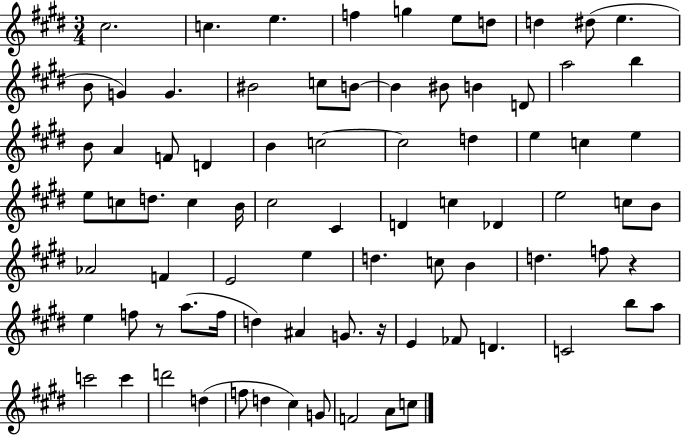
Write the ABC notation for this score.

X:1
T:
M:3/4
L:1/8
K:E
c6 | =c3 e3 | =f2 =g2 e =d | =d2 (^d e3 |
B =G2) =G3 | ^B4 =c =B- | B2 ^B =B2 =D | a4 b2 |
B A2 =F =D2 | B2 =c4- | =c4 =d2 | e2 =c2 e2 |
e =c =d3/2 =c2 B/2 | c4 C2 | =D2 =c2 _D2 | e4 =c B |
_A4 =F2 | E4 e2 | =d3 =c B2 | =d3 =f z2 |
e2 =f z (a3/2 =f/2 | =d2) ^A2 =G3/2 z/2 | E2 _F =D3 | =C4 b a |
=c'4 =c'2 | =d'4 (=d2 | =f =d2 c2) =G | =F4 A =c |]